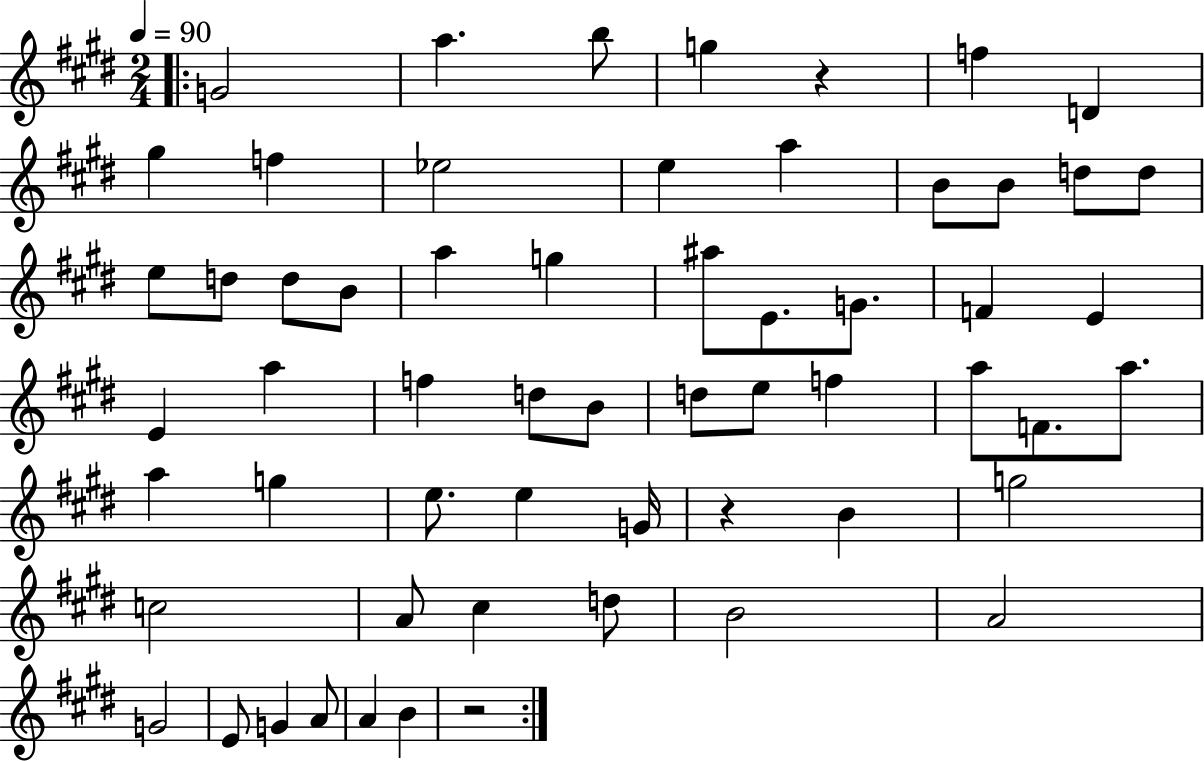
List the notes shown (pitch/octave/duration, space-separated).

G4/h A5/q. B5/e G5/q R/q F5/q D4/q G#5/q F5/q Eb5/h E5/q A5/q B4/e B4/e D5/e D5/e E5/e D5/e D5/e B4/e A5/q G5/q A#5/e E4/e. G4/e. F4/q E4/q E4/q A5/q F5/q D5/e B4/e D5/e E5/e F5/q A5/e F4/e. A5/e. A5/q G5/q E5/e. E5/q G4/s R/q B4/q G5/h C5/h A4/e C#5/q D5/e B4/h A4/h G4/h E4/e G4/q A4/e A4/q B4/q R/h